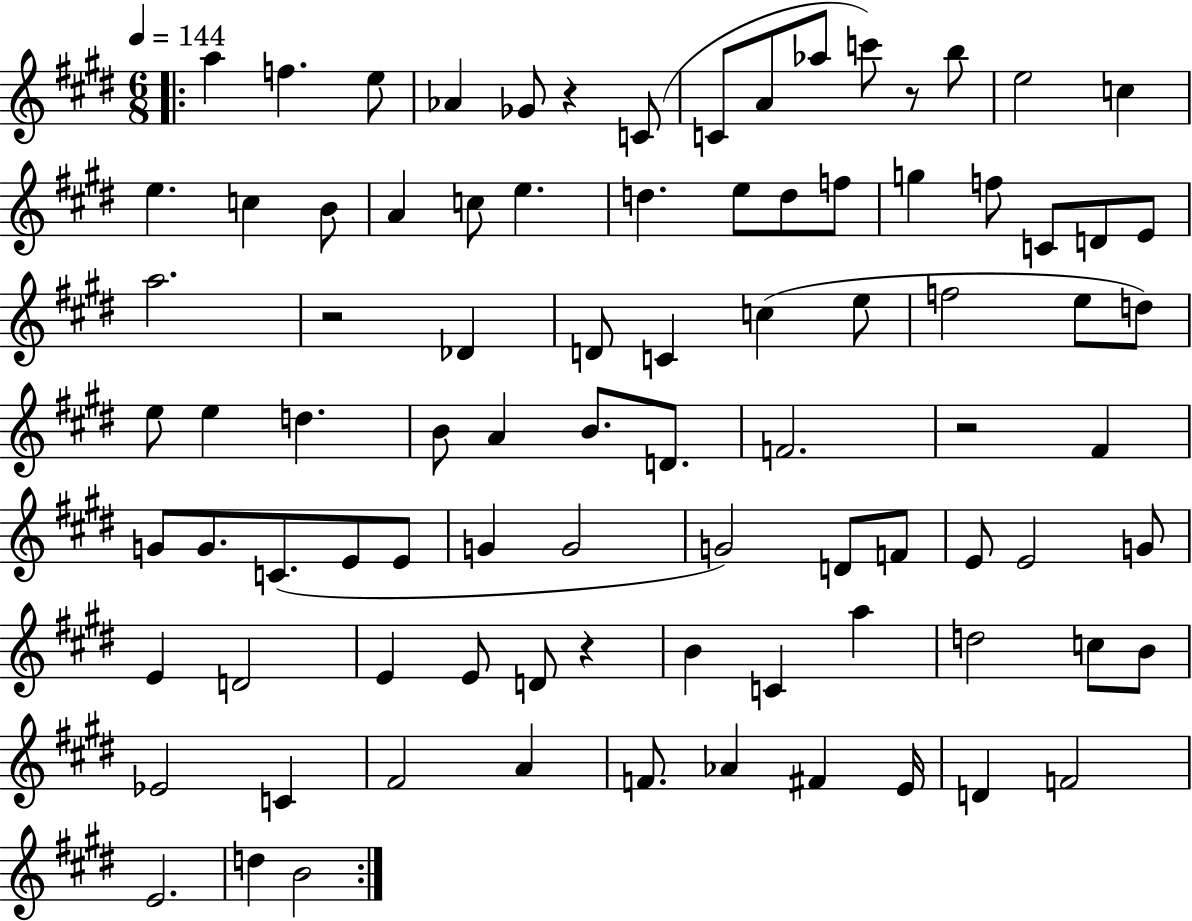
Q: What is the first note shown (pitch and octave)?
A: A5